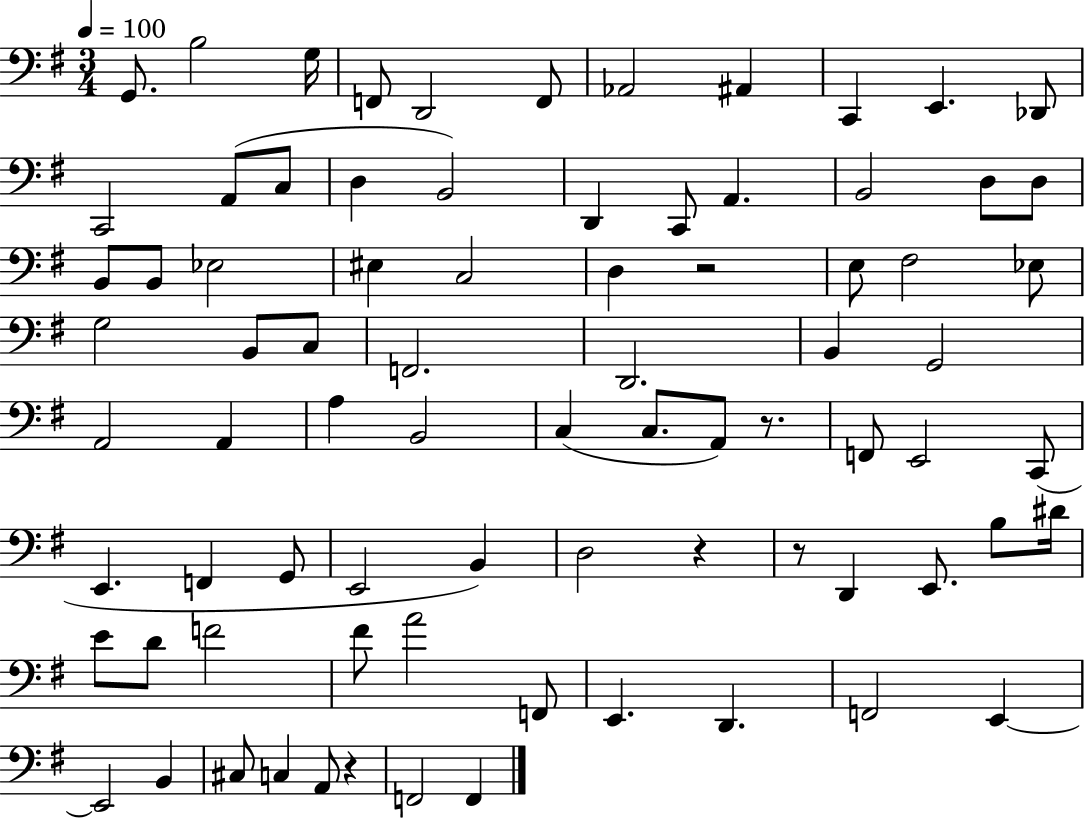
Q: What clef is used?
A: bass